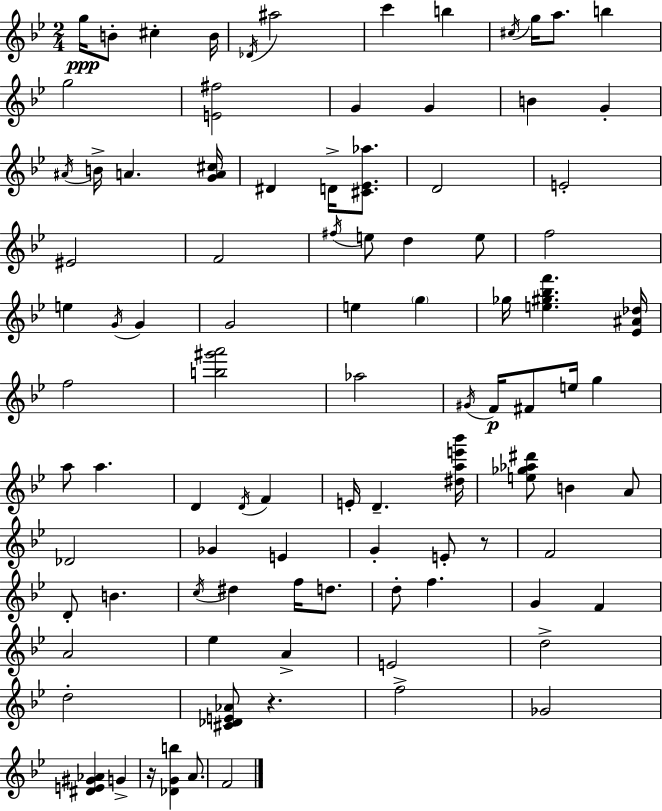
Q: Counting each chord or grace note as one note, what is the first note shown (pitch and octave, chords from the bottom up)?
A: G5